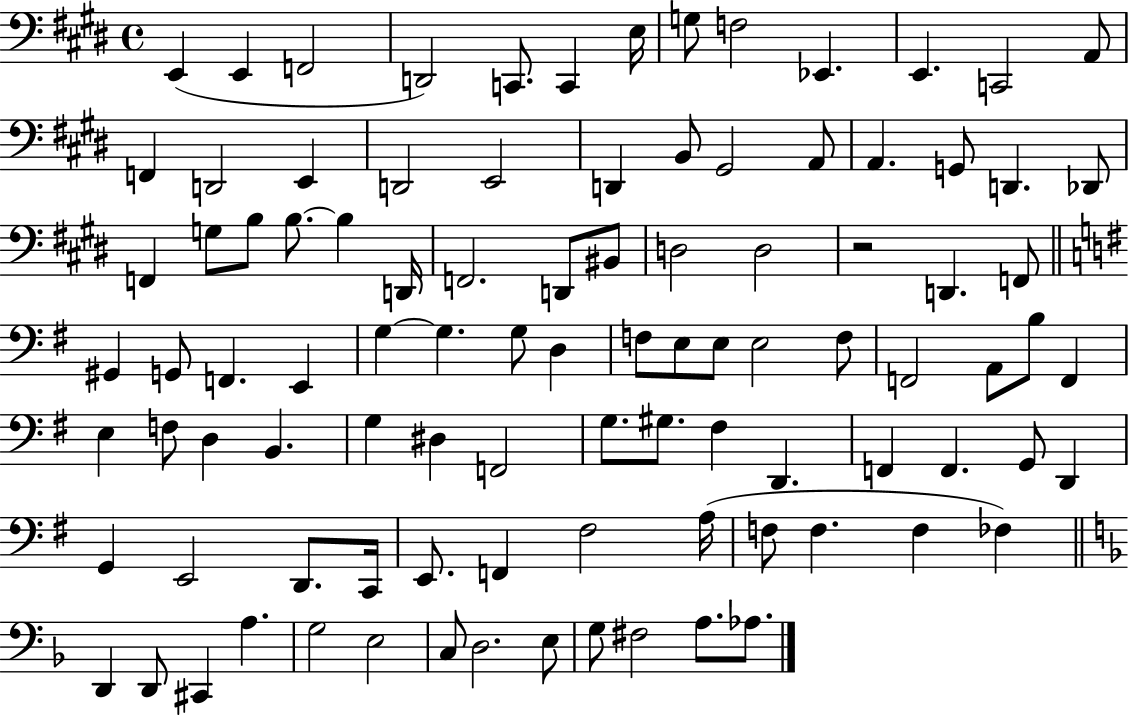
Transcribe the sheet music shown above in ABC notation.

X:1
T:
M:C
L:1/8
K:E clef=bass
(E,,2 E,,2 =F,,4 | =D,,4) =C,,3/2 =C,,2 E,/2 | =G, =F,4 _E,,3 | E,,3 =C,,4 A,, |
=F,,2 =D,,4 E,,2 | =D,,4 E,,4 | =D,,2 B,, G,,4 A,, | A,,3 =G,, =D,,3 _D,, |
=F,,2 =G, B, B,3/2- B,2 =D,,/2 | =F,,6 =D,, ^B,, | =D,4 =D,4 | z4 =D,,3 =F,, ||
K:G clef=bass
^G,,2 =G,, =F,,3 E,,2 | G,2- G,3 G, D,2 | =F, E, E, E,4 =F, | =F,,4 A,, B, =F,,2 |
E,2 =F, D,2 B,,3 | G,2 ^D,2 =F,,4 | G,3/2 ^G,3/2 F,2 D,,3 | =F,,2 =F,,3 G,, D,,2 |
G,,2 E,,4 D,,3/2 C,,/2 | E,,3/2 =F,,2 ^F,4 (A,/2 | =F, =F,3 =F,2 _F,2) ||
K:F clef=bass
D,,2 D,, ^C,,2 A,3 | G,4 E,4 | C, D,6 E, | G, ^F,4 A,3/2 _A,3/2 |]